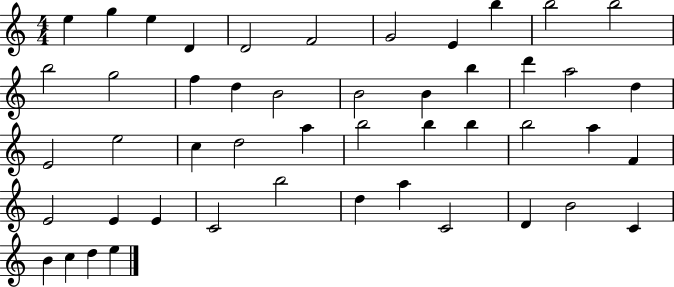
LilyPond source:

{
  \clef treble
  \numericTimeSignature
  \time 4/4
  \key c \major
  e''4 g''4 e''4 d'4 | d'2 f'2 | g'2 e'4 b''4 | b''2 b''2 | \break b''2 g''2 | f''4 d''4 b'2 | b'2 b'4 b''4 | d'''4 a''2 d''4 | \break e'2 e''2 | c''4 d''2 a''4 | b''2 b''4 b''4 | b''2 a''4 f'4 | \break e'2 e'4 e'4 | c'2 b''2 | d''4 a''4 c'2 | d'4 b'2 c'4 | \break b'4 c''4 d''4 e''4 | \bar "|."
}